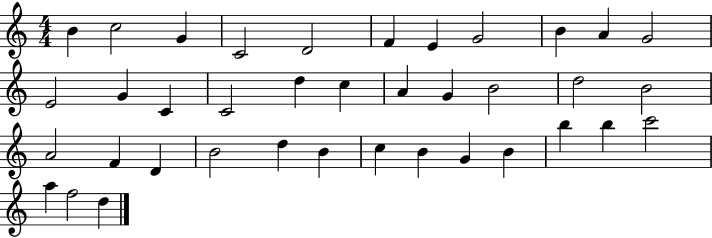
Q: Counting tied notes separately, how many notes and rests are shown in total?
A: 38